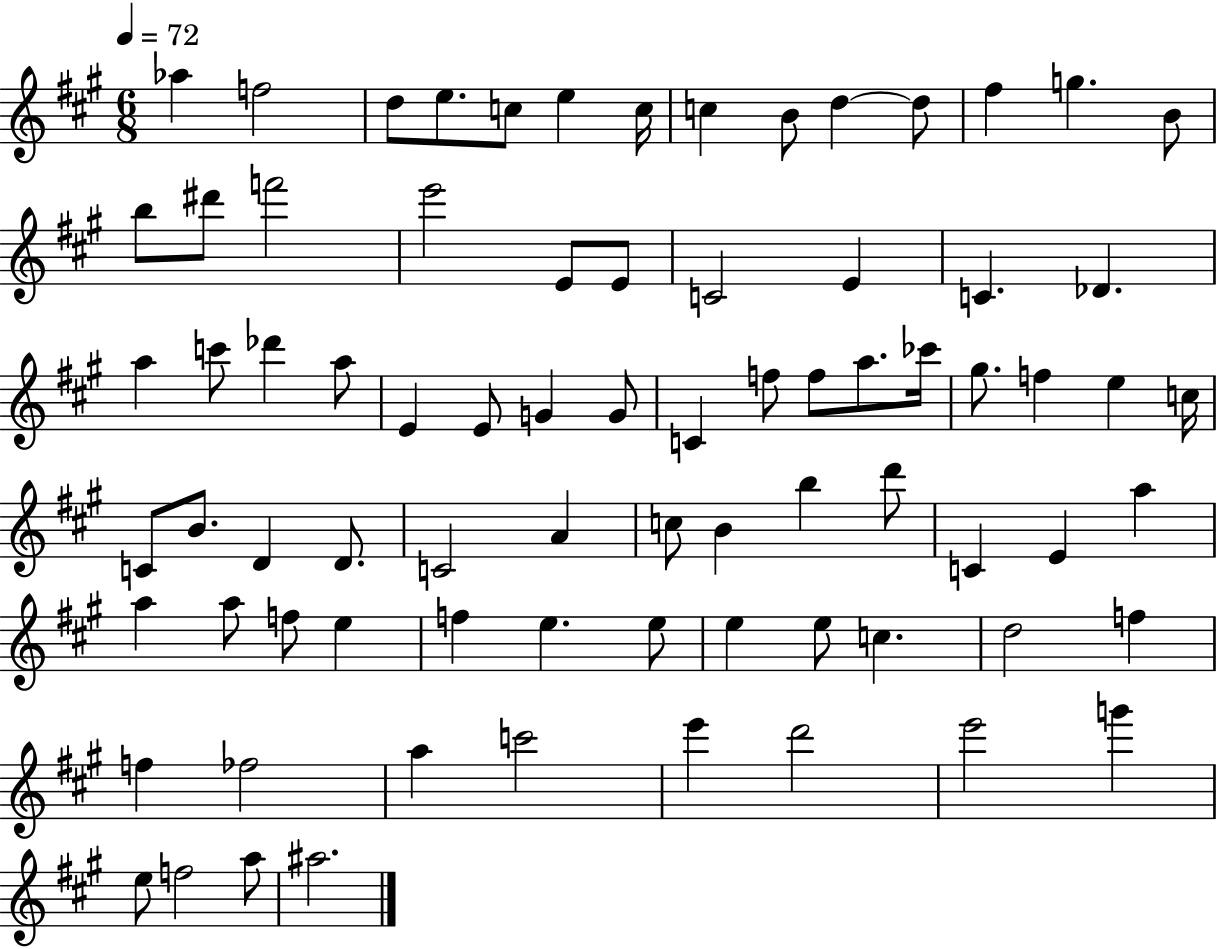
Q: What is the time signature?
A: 6/8